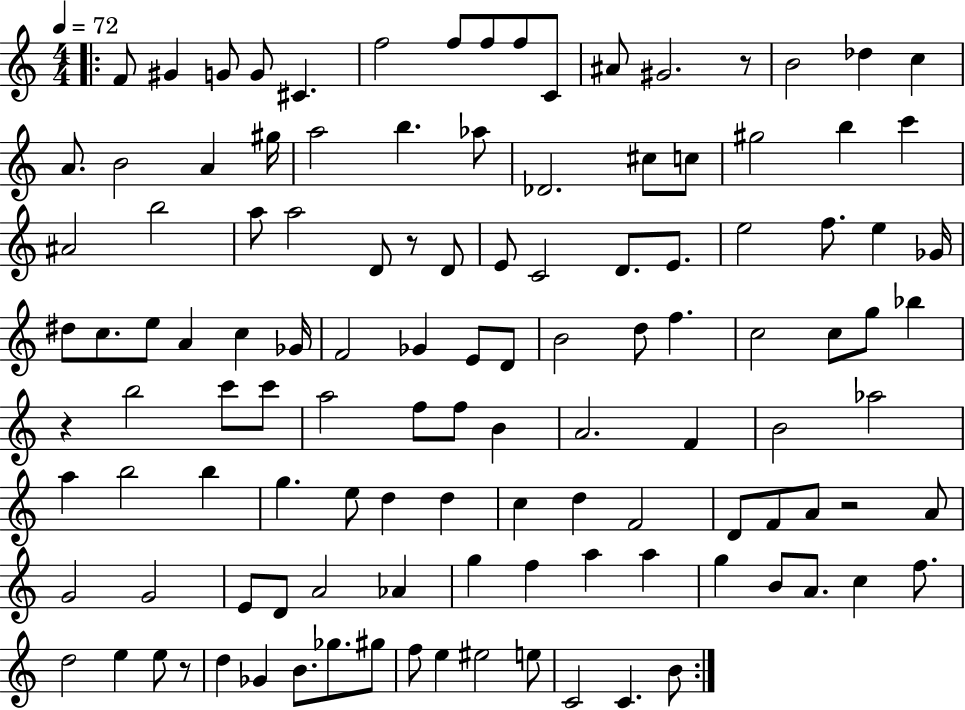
F4/e G#4/q G4/e G4/e C#4/q. F5/h F5/e F5/e F5/e C4/e A#4/e G#4/h. R/e B4/h Db5/q C5/q A4/e. B4/h A4/q G#5/s A5/h B5/q. Ab5/e Db4/h. C#5/e C5/e G#5/h B5/q C6/q A#4/h B5/h A5/e A5/h D4/e R/e D4/e E4/e C4/h D4/e. E4/e. E5/h F5/e. E5/q Gb4/s D#5/e C5/e. E5/e A4/q C5/q Gb4/s F4/h Gb4/q E4/e D4/e B4/h D5/e F5/q. C5/h C5/e G5/e Bb5/q R/q B5/h C6/e C6/e A5/h F5/e F5/e B4/q A4/h. F4/q B4/h Ab5/h A5/q B5/h B5/q G5/q. E5/e D5/q D5/q C5/q D5/q F4/h D4/e F4/e A4/e R/h A4/e G4/h G4/h E4/e D4/e A4/h Ab4/q G5/q F5/q A5/q A5/q G5/q B4/e A4/e. C5/q F5/e. D5/h E5/q E5/e R/e D5/q Gb4/q B4/e. Gb5/e. G#5/e F5/e E5/q E#5/h E5/e C4/h C4/q. B4/e